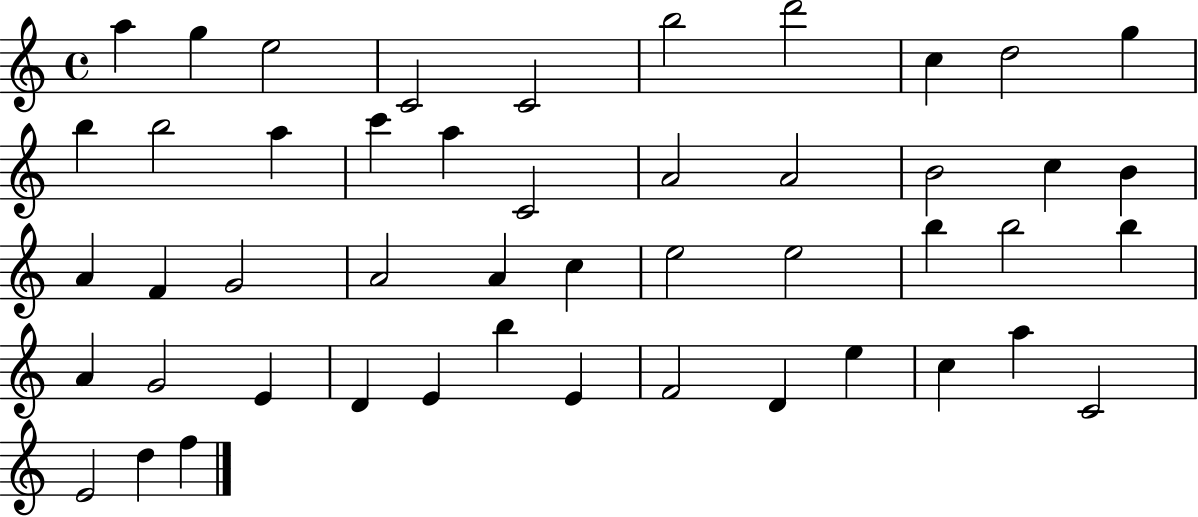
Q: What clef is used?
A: treble